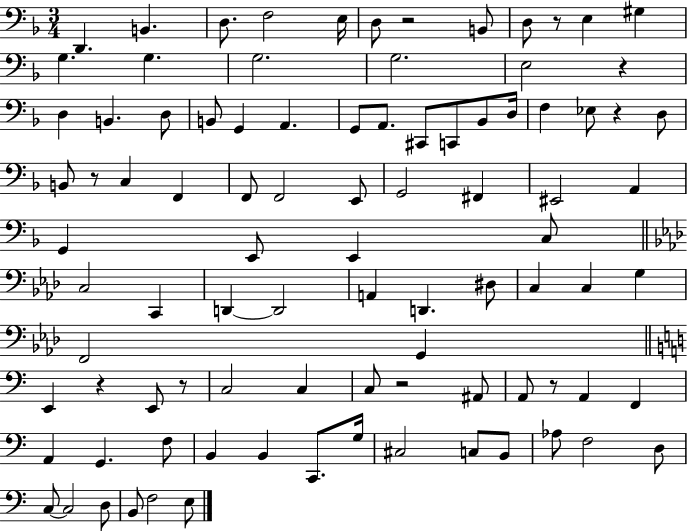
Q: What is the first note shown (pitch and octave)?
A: D2